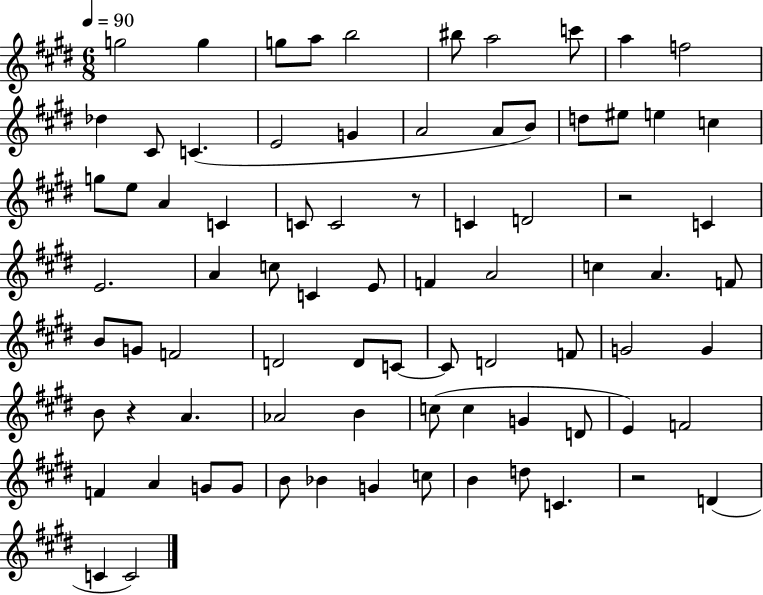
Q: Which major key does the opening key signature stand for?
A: E major